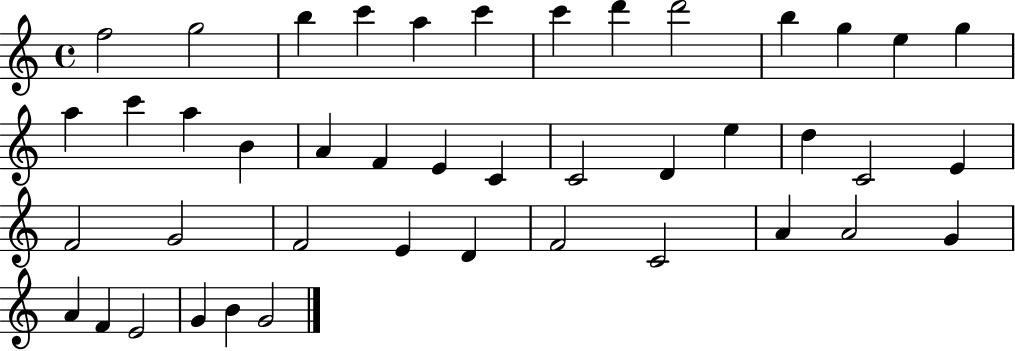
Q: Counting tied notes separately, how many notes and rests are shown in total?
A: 43